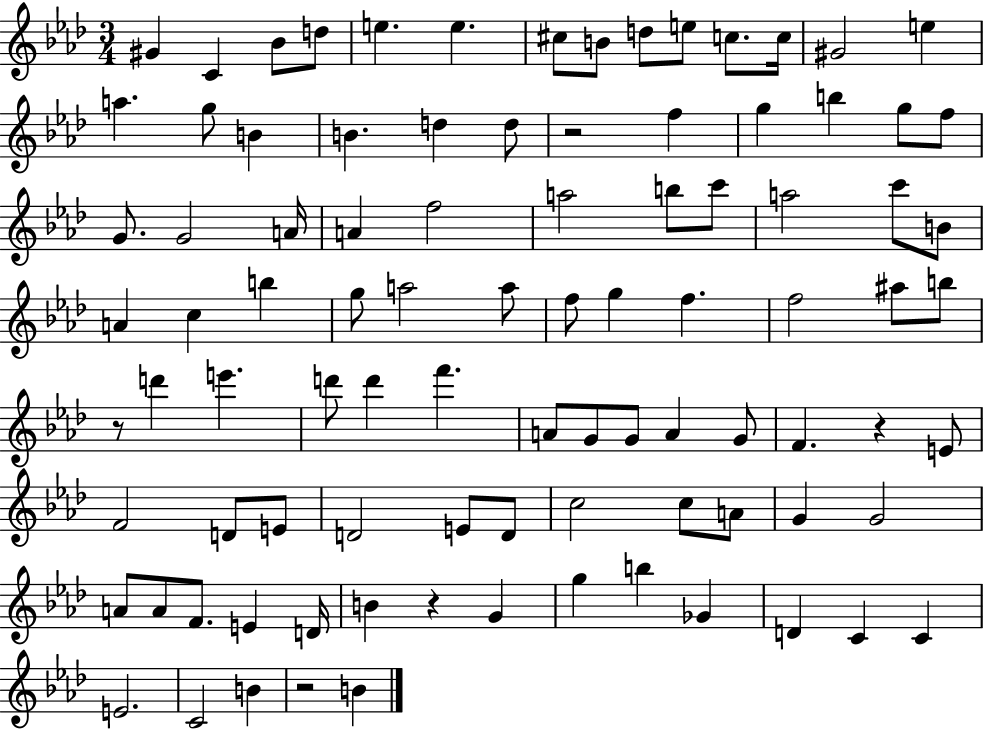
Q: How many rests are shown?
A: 5